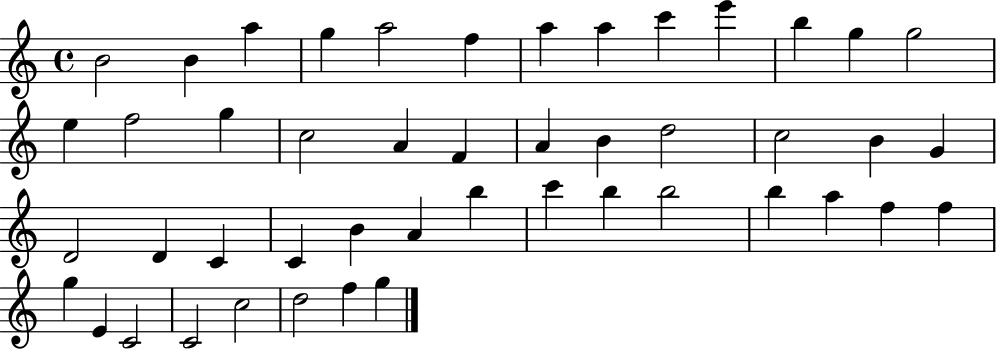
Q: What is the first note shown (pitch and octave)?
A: B4